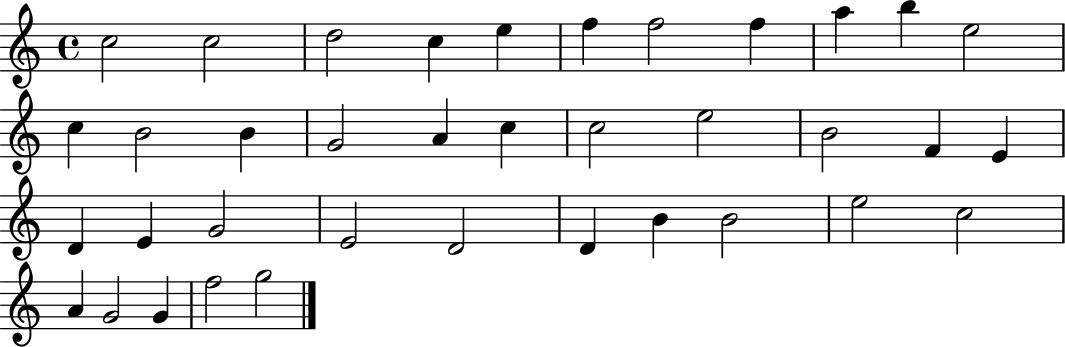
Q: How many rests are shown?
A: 0